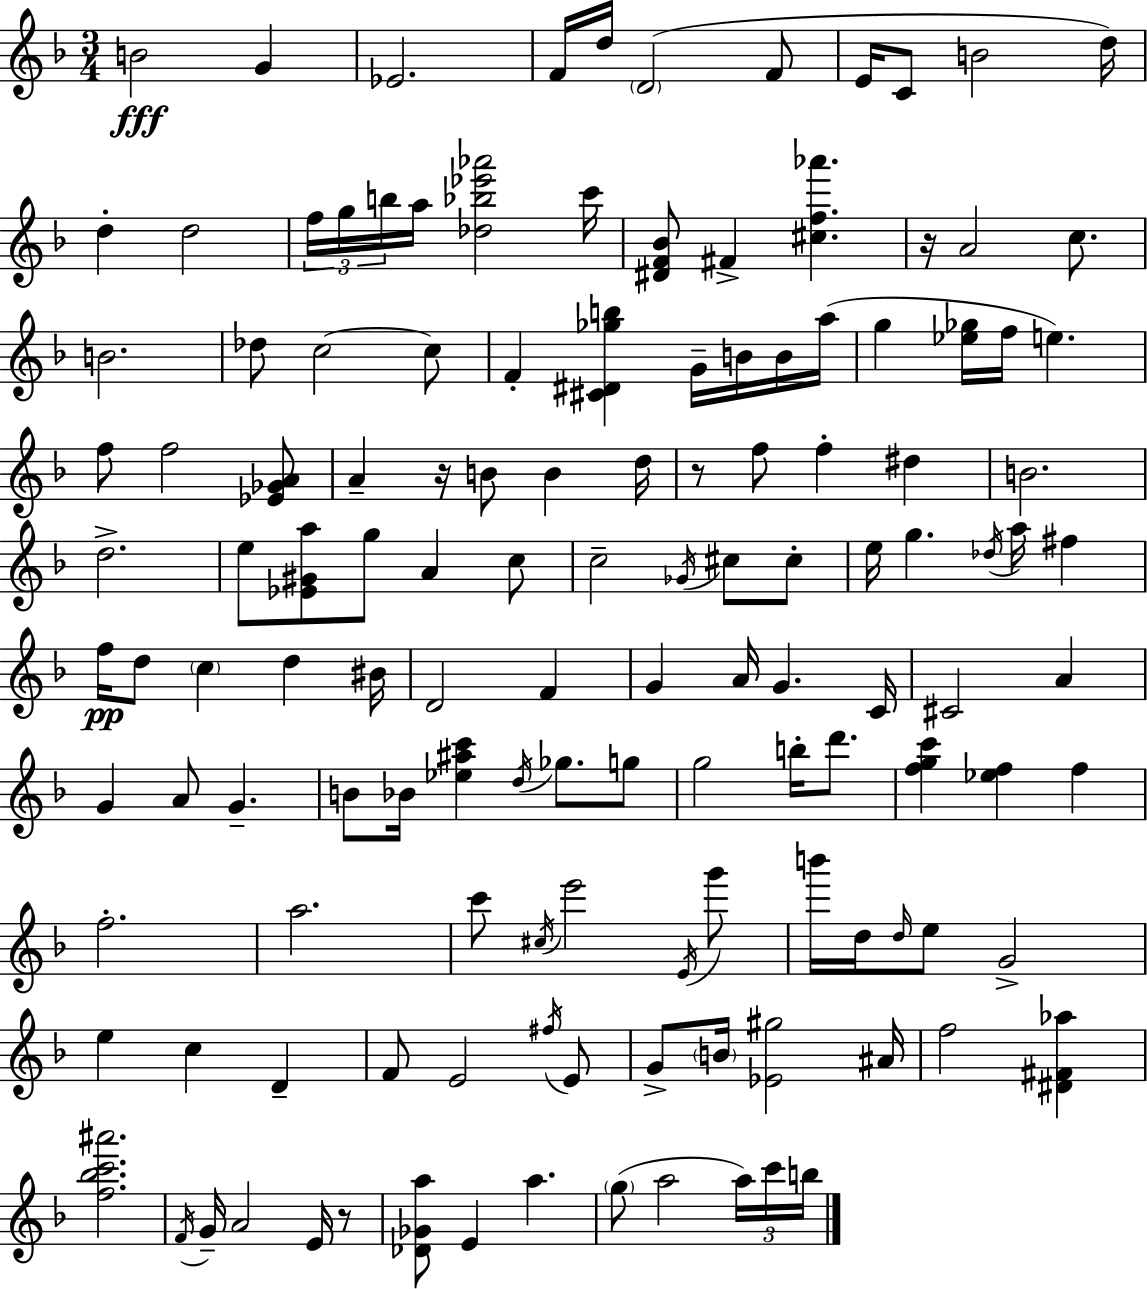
X:1
T:
M:3/4
L:1/8
K:Dm
!fff!=B4 G2 | _E6 | F/2 d/2 (D4 F | E/2 C =B4 d/2) |
.d2 d4 | (3f/2 g/2 =b/2 a/2 [_d_b_e'_a']4 c'/2 | [^DFB] !accent!^F2 [^c=f_a']3 | z/2 A4 c3/2 |
=B6 | _d c4- c | .F2 [^C^D_g=b]2 !tenuto!=G/2 =B/2 =B/2 (a/2 | g2 [_e_g]/2 f/2 =e3) |
f f4 [_E_GA] | !tenuto!A2 z/2 =B =B2 d/2 | z f .f2 ^d2 | =B6 |
!accent!d6 | e [_E^Ga] =g A2 c | !tenuto!c4 {/_G/2} ^c .^c | e/2 g3 {/_d/2} a/2 ^f2 |
!pp!f/2 d c2 d2 ^B/2 | D4 F2 | G2 A/2 G3 C/2 | ^C4 A2 |
G2 A !tenuto!G3 | =B _B/2 [_e^ac']2 {/d/2} _g3/2 =g | g4 .=b/2 d'3/2 | [fgc']2 [_ef]2 f2 |
.f6 | a6 | c' {/^c/2} e'4 {/E/2} g' | =b'/2 d/2 {d/2} e !accent!G4 |
e2 c2 !tenuto!D2 | F E4 {/^f/2} E | !accent!G =B/2 [_E^g]4 ^A/2 | f4 [^D^F_a]2 |
[fbc'^a']6 | {/F/2} !tenuto!G/2 A4 E/2 z | [_D_Ga] E2 a3 | (g a4 (3a/2) c'/2 =b/2 |]